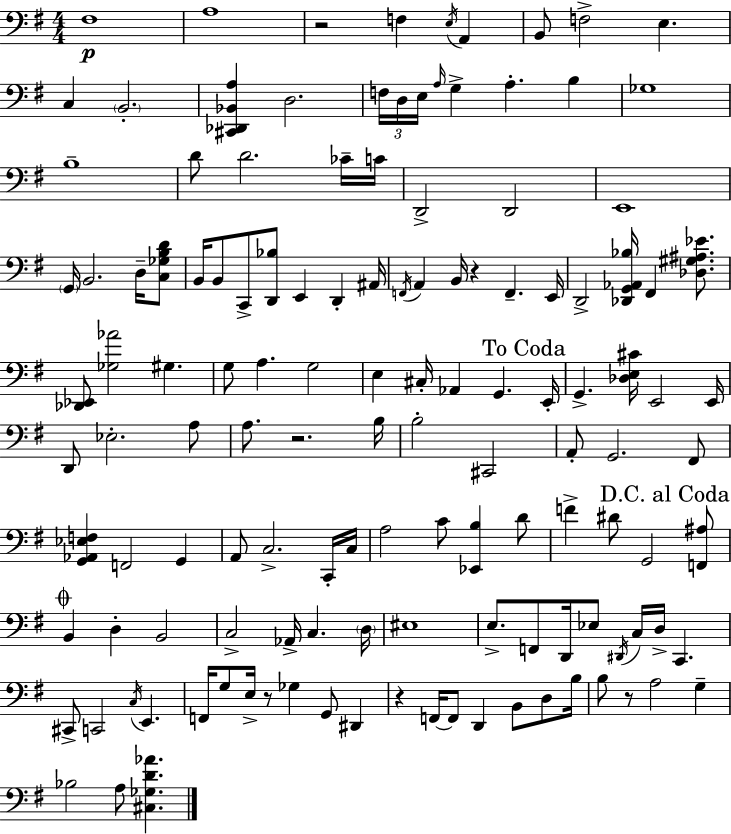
{
  \clef bass
  \numericTimeSignature
  \time 4/4
  \key g \major
  fis1\p | a1 | r2 f4 \acciaccatura { e16 } a,4 | b,8 f2-> e4. | \break c4 \parenthesize b,2.-. | <cis, des, bes, a>4 d2. | \tuplet 3/2 { f16 d16 e16 } \grace { a16 } g4-> a4.-. b4 | ges1 | \break b1-- | d'8 d'2. ces'16-- c'16 | d,2-> d,2 | e,1 | \break \parenthesize g,16 b,2. d16-- <c ges b d'>8 | b,16 b,8 c,8-> <d, bes>8 e,4 d,4-. ais,16 | \acciaccatura { f,16 } a,4 b,16 r4 f,4.-- e,16 | d,2-> <des, g, aes, bes>16 fis,4 <des gis ais ees'>8. | \break <des, ees,>8 <ges aes'>2 gis4. | g8 a4. g2 | e4 cis16-. aes,4 g,4. e,16-. | \once \override Score.RehearsalMark.break-visibility = #begin-of-line-invisible \once \override Score.RehearsalMark.self-alignment-X = #RIGHT \mark "To Coda" g,4.-> <des e cis'>16 e,2 e,16 | \break d,8 ees2.-. a8 | a8. r2. b16 | b2-. cis,2 | a,8-. g,2. fis,8 | \break <g, aes, ees f>4 f,2 g,4 | a,8 c2.-> c,16-. c16 | a2 c'8 <ees, b>4 d'8 | f'4-> dis'8 g,2 <f, ais>8 | \break \once \override Score.RehearsalMark.break-visibility = #begin-of-line-invisible \once \override Score.RehearsalMark.self-alignment-X = #RIGHT \mark "D.C. al Coda" <>^\markup { \musicglyph "scripts.coda" } b,4 d4-. b,2 | c2-> aes,16-> c4. \parenthesize d16 | eis1 | e8.-> f,8 d,16 ees8 \acciaccatura { dis,16 } c16 d16-> c,4. | \break cis,8-> c,2 \acciaccatura { c16 } e,4. | f,16 g8 e16-> r8 ges4 g,8 dis,4 | r4 f,16~ f,8 d,4 b,8 d8 b16 | b8 r8 a2 g4-- | \break bes2 a8 <cis ges d' aes'>4. | \bar "|."
}